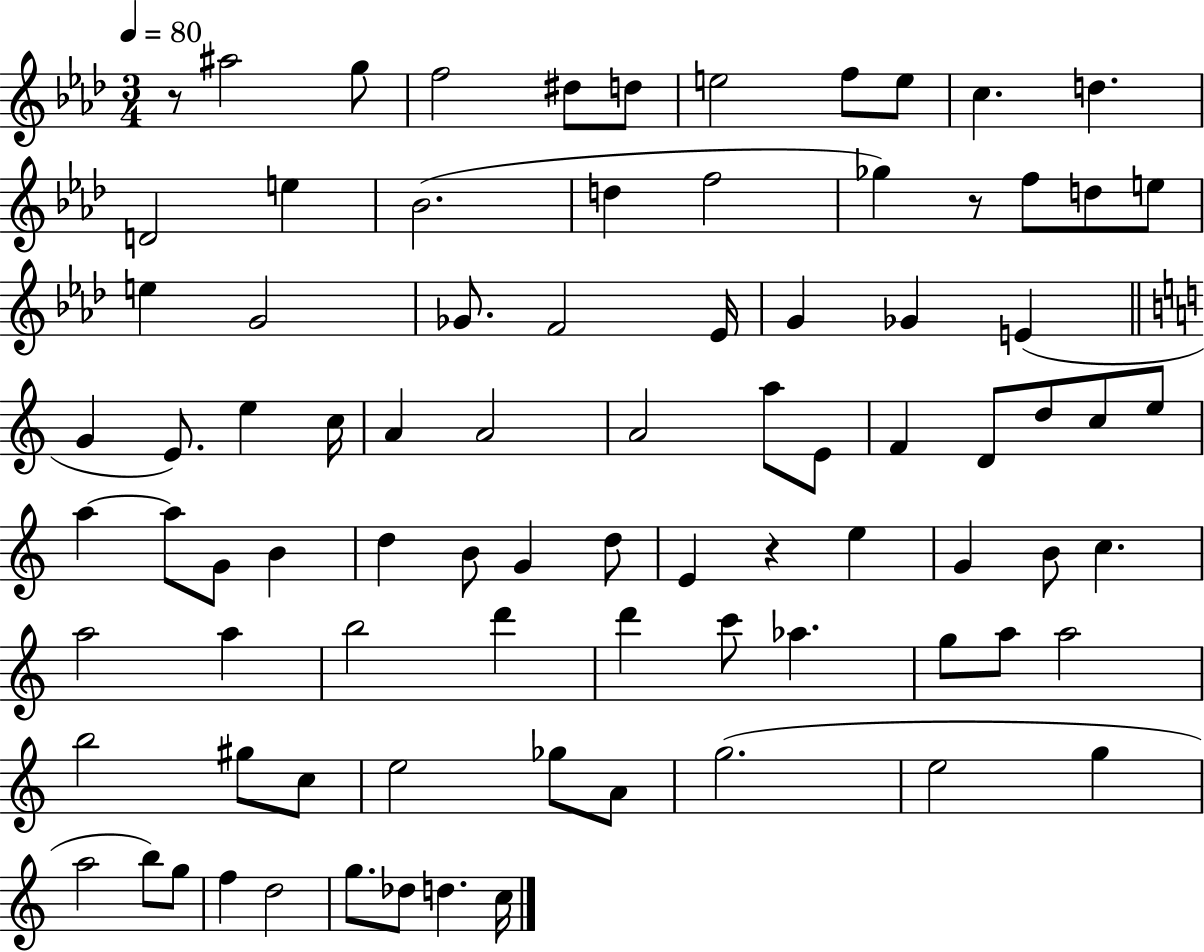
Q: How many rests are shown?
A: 3